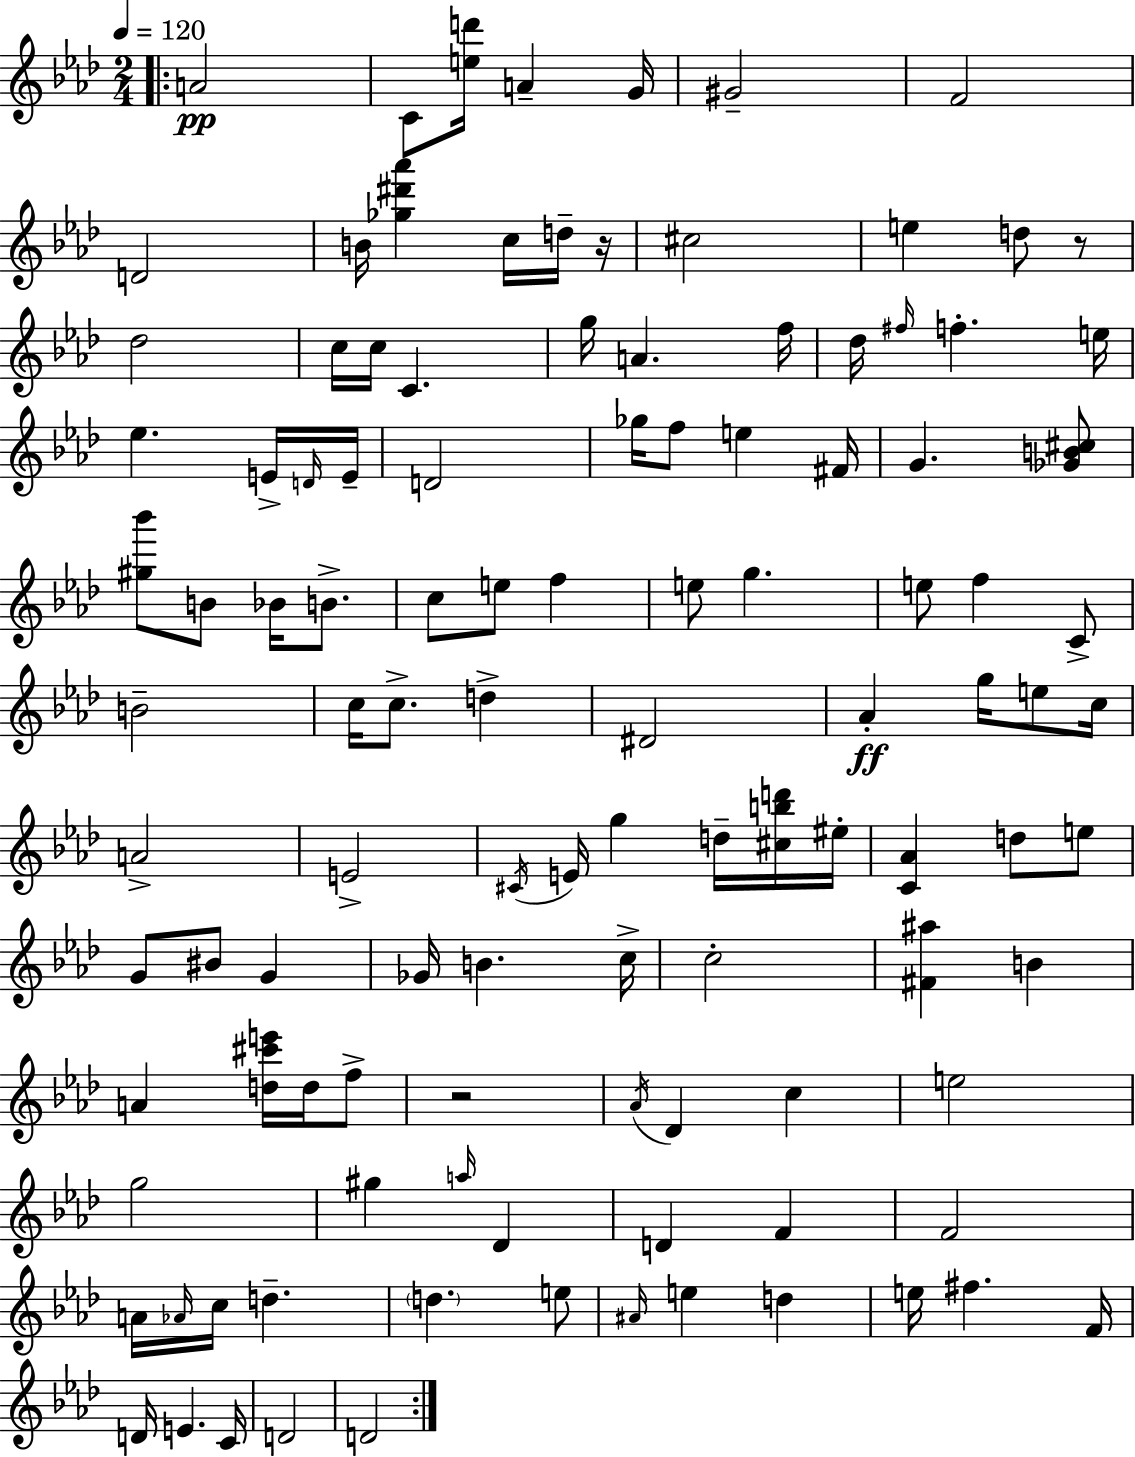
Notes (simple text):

A4/h C4/e [E5,D6]/s A4/q G4/s G#4/h F4/h D4/h B4/s [Gb5,D#6,Ab6]/q C5/s D5/s R/s C#5/h E5/q D5/e R/e Db5/h C5/s C5/s C4/q. G5/s A4/q. F5/s Db5/s {F#5/s} F5/q. E5/s Eb5/q. E4/s {D4/s} E4/s D4/h Gb5/s F5/e E5/q F#4/s G4/q. [Gb4,B4,C#5]/e [G#5,Bb6]/e B4/e Bb4/s B4/e. C5/e E5/e F5/q E5/e G5/q. E5/e F5/q C4/e B4/h C5/s C5/e. D5/q D#4/h Ab4/q G5/s E5/e C5/s A4/h E4/h {C#4/s} E4/s G5/q D5/s [C#5,B5,D6]/s E#5/s [C4,Ab4]/q D5/e E5/e G4/e B#4/e G4/q Gb4/s B4/q. C5/s C5/h [F#4,A#5]/q B4/q A4/q [D5,C#6,E6]/s D5/s F5/e R/h {Ab4/s} Db4/q C5/q E5/h G5/h G#5/q {A5/s} Db4/q D4/q F4/q F4/h A4/s {Ab4/s} C5/s D5/q. D5/q. E5/e {A#4/s} E5/q D5/q E5/s F#5/q. F4/s D4/s E4/q. C4/s D4/h D4/h